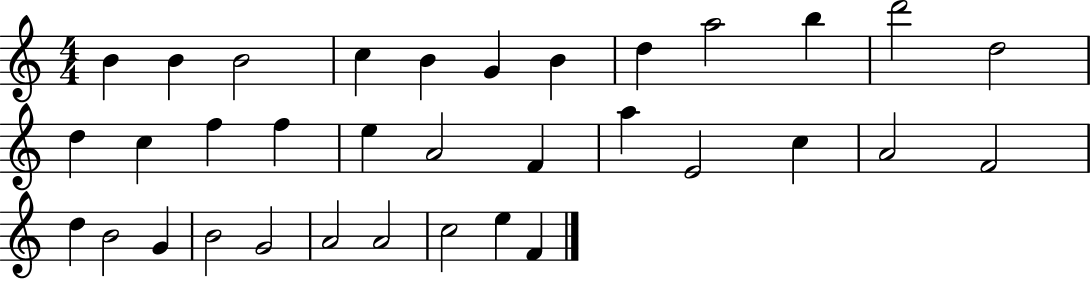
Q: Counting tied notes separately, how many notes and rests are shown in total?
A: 34